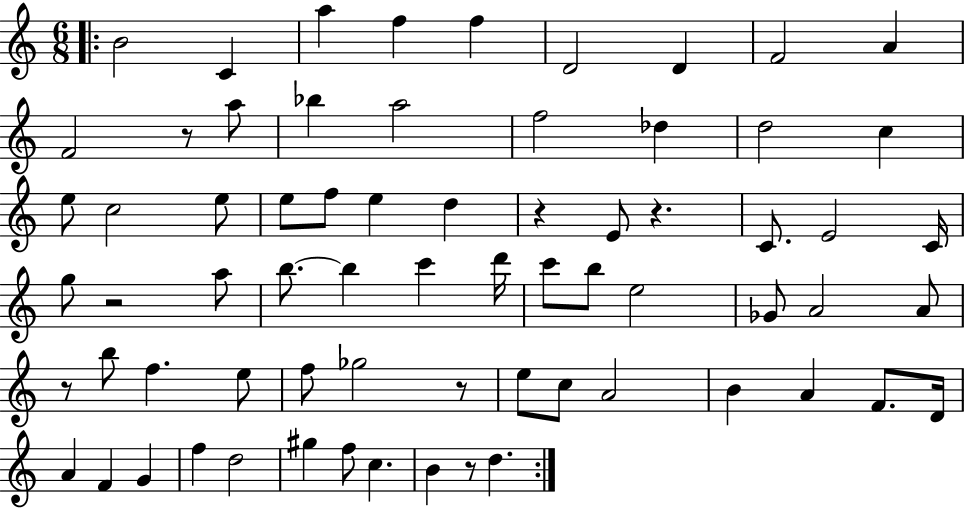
X:1
T:
M:6/8
L:1/8
K:C
|: B4 C2 | a2 f2 f2 | D4 D2 | F4 A2 |
F4 z a | _b2 a4 | f4 _d2 | d4 c2 |
e c4 e | e f e2 d2 | z2 E z3 | C3/2 E4 C/2 |
g z4 a | b3/2- b2 c'2 d'/2 | c' b e4 | _G A4 A |
z b f3 e | f _g4 z | e c A4 | B2 A2 F3/2 D/2 |
A2 F2 G2 | f2 d4 | ^g2 f c3 | B2 z d3 :|